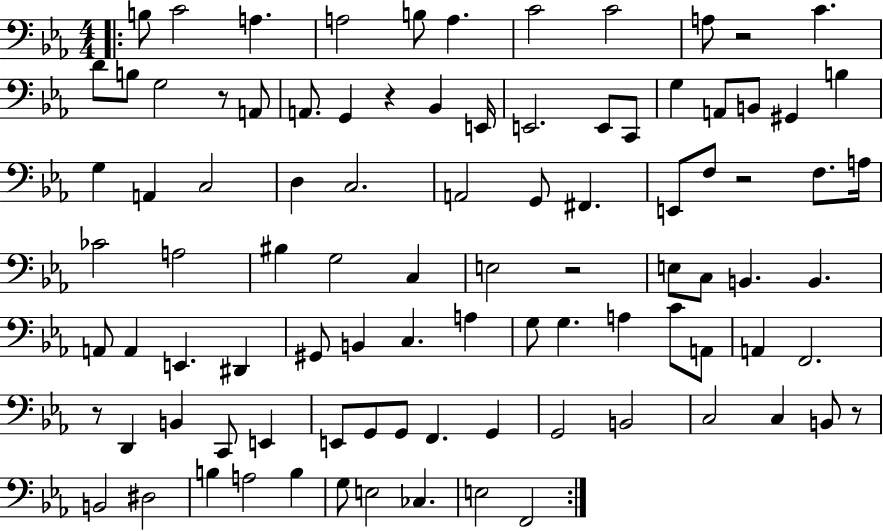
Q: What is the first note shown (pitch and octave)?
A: B3